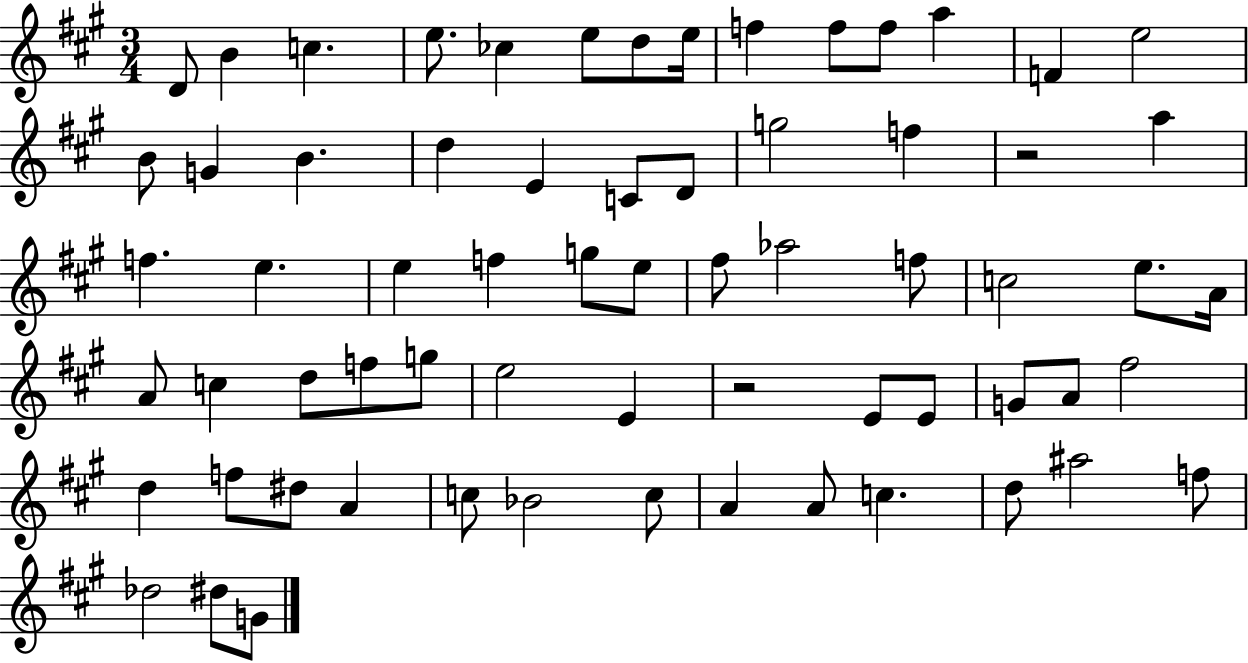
{
  \clef treble
  \numericTimeSignature
  \time 3/4
  \key a \major
  d'8 b'4 c''4. | e''8. ces''4 e''8 d''8 e''16 | f''4 f''8 f''8 a''4 | f'4 e''2 | \break b'8 g'4 b'4. | d''4 e'4 c'8 d'8 | g''2 f''4 | r2 a''4 | \break f''4. e''4. | e''4 f''4 g''8 e''8 | fis''8 aes''2 f''8 | c''2 e''8. a'16 | \break a'8 c''4 d''8 f''8 g''8 | e''2 e'4 | r2 e'8 e'8 | g'8 a'8 fis''2 | \break d''4 f''8 dis''8 a'4 | c''8 bes'2 c''8 | a'4 a'8 c''4. | d''8 ais''2 f''8 | \break des''2 dis''8 g'8 | \bar "|."
}